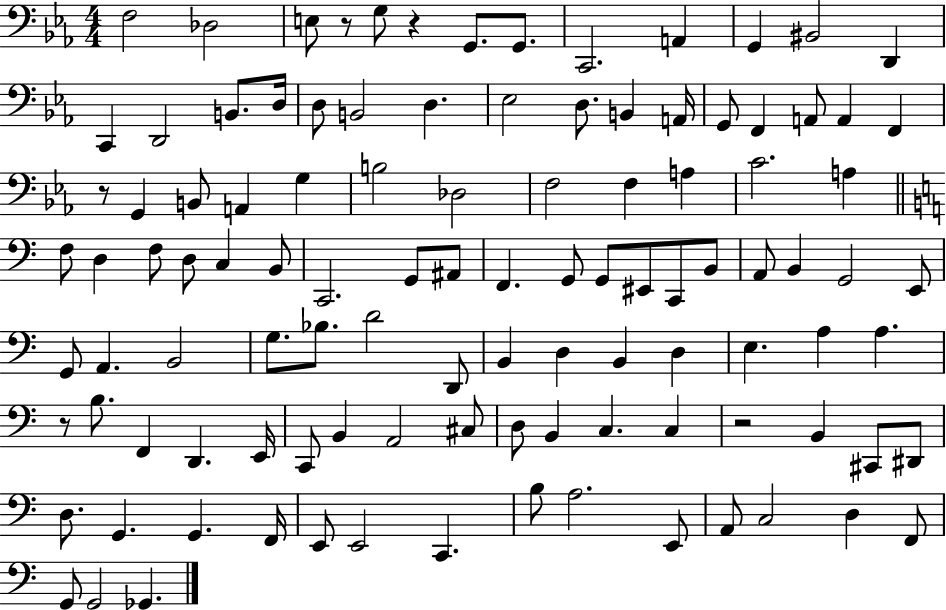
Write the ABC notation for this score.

X:1
T:
M:4/4
L:1/8
K:Eb clef=bass
F,4 _D,4 | =E, z G, z2 G,,3/2 G,,3/2 | C,,6 =A,,2 | G,,2 ^B,,4 D,,2 |
C,,2 D,,4 =B,,3/2 D,/2 | D, =B,,4 D,3 | E,4 D,3/2 =B,,2 =A,,/2 | G,, F,,2 =A,, =A,,2 F,,2 |
z G,,2 =B,, =A,,2 G,2 | =B,4 _D,4 | F,4 F,2 =A,2 | C6 =A,2 ||
K:C clef=bass
F, D,2 F, D, C,2 B,, | C,,6 G,, ^A,, | F,,3 G,, G,, ^E,, C,, B,, | A,, B,,2 G,,4 E,, |
G,, A,,3 B,,4 | G,3/2 _B,3/2 D4 D,, | B,,2 D,2 B,,2 D,2 | E,3 A,2 A,3 |
z B,3/2 F,,2 D,,3 E,,/2 | C,, B,,2 A,,4 ^C, | D, B,,2 C,3 C,2 | z4 B,,2 ^C,, ^D,, |
D,3/2 G,,3 G,,3 F,,/2 | E,, E,,4 C,,3 | B, A,6 E,, | A,, C,4 D,2 F,, |
G,, G,,4 _G,,3 |]